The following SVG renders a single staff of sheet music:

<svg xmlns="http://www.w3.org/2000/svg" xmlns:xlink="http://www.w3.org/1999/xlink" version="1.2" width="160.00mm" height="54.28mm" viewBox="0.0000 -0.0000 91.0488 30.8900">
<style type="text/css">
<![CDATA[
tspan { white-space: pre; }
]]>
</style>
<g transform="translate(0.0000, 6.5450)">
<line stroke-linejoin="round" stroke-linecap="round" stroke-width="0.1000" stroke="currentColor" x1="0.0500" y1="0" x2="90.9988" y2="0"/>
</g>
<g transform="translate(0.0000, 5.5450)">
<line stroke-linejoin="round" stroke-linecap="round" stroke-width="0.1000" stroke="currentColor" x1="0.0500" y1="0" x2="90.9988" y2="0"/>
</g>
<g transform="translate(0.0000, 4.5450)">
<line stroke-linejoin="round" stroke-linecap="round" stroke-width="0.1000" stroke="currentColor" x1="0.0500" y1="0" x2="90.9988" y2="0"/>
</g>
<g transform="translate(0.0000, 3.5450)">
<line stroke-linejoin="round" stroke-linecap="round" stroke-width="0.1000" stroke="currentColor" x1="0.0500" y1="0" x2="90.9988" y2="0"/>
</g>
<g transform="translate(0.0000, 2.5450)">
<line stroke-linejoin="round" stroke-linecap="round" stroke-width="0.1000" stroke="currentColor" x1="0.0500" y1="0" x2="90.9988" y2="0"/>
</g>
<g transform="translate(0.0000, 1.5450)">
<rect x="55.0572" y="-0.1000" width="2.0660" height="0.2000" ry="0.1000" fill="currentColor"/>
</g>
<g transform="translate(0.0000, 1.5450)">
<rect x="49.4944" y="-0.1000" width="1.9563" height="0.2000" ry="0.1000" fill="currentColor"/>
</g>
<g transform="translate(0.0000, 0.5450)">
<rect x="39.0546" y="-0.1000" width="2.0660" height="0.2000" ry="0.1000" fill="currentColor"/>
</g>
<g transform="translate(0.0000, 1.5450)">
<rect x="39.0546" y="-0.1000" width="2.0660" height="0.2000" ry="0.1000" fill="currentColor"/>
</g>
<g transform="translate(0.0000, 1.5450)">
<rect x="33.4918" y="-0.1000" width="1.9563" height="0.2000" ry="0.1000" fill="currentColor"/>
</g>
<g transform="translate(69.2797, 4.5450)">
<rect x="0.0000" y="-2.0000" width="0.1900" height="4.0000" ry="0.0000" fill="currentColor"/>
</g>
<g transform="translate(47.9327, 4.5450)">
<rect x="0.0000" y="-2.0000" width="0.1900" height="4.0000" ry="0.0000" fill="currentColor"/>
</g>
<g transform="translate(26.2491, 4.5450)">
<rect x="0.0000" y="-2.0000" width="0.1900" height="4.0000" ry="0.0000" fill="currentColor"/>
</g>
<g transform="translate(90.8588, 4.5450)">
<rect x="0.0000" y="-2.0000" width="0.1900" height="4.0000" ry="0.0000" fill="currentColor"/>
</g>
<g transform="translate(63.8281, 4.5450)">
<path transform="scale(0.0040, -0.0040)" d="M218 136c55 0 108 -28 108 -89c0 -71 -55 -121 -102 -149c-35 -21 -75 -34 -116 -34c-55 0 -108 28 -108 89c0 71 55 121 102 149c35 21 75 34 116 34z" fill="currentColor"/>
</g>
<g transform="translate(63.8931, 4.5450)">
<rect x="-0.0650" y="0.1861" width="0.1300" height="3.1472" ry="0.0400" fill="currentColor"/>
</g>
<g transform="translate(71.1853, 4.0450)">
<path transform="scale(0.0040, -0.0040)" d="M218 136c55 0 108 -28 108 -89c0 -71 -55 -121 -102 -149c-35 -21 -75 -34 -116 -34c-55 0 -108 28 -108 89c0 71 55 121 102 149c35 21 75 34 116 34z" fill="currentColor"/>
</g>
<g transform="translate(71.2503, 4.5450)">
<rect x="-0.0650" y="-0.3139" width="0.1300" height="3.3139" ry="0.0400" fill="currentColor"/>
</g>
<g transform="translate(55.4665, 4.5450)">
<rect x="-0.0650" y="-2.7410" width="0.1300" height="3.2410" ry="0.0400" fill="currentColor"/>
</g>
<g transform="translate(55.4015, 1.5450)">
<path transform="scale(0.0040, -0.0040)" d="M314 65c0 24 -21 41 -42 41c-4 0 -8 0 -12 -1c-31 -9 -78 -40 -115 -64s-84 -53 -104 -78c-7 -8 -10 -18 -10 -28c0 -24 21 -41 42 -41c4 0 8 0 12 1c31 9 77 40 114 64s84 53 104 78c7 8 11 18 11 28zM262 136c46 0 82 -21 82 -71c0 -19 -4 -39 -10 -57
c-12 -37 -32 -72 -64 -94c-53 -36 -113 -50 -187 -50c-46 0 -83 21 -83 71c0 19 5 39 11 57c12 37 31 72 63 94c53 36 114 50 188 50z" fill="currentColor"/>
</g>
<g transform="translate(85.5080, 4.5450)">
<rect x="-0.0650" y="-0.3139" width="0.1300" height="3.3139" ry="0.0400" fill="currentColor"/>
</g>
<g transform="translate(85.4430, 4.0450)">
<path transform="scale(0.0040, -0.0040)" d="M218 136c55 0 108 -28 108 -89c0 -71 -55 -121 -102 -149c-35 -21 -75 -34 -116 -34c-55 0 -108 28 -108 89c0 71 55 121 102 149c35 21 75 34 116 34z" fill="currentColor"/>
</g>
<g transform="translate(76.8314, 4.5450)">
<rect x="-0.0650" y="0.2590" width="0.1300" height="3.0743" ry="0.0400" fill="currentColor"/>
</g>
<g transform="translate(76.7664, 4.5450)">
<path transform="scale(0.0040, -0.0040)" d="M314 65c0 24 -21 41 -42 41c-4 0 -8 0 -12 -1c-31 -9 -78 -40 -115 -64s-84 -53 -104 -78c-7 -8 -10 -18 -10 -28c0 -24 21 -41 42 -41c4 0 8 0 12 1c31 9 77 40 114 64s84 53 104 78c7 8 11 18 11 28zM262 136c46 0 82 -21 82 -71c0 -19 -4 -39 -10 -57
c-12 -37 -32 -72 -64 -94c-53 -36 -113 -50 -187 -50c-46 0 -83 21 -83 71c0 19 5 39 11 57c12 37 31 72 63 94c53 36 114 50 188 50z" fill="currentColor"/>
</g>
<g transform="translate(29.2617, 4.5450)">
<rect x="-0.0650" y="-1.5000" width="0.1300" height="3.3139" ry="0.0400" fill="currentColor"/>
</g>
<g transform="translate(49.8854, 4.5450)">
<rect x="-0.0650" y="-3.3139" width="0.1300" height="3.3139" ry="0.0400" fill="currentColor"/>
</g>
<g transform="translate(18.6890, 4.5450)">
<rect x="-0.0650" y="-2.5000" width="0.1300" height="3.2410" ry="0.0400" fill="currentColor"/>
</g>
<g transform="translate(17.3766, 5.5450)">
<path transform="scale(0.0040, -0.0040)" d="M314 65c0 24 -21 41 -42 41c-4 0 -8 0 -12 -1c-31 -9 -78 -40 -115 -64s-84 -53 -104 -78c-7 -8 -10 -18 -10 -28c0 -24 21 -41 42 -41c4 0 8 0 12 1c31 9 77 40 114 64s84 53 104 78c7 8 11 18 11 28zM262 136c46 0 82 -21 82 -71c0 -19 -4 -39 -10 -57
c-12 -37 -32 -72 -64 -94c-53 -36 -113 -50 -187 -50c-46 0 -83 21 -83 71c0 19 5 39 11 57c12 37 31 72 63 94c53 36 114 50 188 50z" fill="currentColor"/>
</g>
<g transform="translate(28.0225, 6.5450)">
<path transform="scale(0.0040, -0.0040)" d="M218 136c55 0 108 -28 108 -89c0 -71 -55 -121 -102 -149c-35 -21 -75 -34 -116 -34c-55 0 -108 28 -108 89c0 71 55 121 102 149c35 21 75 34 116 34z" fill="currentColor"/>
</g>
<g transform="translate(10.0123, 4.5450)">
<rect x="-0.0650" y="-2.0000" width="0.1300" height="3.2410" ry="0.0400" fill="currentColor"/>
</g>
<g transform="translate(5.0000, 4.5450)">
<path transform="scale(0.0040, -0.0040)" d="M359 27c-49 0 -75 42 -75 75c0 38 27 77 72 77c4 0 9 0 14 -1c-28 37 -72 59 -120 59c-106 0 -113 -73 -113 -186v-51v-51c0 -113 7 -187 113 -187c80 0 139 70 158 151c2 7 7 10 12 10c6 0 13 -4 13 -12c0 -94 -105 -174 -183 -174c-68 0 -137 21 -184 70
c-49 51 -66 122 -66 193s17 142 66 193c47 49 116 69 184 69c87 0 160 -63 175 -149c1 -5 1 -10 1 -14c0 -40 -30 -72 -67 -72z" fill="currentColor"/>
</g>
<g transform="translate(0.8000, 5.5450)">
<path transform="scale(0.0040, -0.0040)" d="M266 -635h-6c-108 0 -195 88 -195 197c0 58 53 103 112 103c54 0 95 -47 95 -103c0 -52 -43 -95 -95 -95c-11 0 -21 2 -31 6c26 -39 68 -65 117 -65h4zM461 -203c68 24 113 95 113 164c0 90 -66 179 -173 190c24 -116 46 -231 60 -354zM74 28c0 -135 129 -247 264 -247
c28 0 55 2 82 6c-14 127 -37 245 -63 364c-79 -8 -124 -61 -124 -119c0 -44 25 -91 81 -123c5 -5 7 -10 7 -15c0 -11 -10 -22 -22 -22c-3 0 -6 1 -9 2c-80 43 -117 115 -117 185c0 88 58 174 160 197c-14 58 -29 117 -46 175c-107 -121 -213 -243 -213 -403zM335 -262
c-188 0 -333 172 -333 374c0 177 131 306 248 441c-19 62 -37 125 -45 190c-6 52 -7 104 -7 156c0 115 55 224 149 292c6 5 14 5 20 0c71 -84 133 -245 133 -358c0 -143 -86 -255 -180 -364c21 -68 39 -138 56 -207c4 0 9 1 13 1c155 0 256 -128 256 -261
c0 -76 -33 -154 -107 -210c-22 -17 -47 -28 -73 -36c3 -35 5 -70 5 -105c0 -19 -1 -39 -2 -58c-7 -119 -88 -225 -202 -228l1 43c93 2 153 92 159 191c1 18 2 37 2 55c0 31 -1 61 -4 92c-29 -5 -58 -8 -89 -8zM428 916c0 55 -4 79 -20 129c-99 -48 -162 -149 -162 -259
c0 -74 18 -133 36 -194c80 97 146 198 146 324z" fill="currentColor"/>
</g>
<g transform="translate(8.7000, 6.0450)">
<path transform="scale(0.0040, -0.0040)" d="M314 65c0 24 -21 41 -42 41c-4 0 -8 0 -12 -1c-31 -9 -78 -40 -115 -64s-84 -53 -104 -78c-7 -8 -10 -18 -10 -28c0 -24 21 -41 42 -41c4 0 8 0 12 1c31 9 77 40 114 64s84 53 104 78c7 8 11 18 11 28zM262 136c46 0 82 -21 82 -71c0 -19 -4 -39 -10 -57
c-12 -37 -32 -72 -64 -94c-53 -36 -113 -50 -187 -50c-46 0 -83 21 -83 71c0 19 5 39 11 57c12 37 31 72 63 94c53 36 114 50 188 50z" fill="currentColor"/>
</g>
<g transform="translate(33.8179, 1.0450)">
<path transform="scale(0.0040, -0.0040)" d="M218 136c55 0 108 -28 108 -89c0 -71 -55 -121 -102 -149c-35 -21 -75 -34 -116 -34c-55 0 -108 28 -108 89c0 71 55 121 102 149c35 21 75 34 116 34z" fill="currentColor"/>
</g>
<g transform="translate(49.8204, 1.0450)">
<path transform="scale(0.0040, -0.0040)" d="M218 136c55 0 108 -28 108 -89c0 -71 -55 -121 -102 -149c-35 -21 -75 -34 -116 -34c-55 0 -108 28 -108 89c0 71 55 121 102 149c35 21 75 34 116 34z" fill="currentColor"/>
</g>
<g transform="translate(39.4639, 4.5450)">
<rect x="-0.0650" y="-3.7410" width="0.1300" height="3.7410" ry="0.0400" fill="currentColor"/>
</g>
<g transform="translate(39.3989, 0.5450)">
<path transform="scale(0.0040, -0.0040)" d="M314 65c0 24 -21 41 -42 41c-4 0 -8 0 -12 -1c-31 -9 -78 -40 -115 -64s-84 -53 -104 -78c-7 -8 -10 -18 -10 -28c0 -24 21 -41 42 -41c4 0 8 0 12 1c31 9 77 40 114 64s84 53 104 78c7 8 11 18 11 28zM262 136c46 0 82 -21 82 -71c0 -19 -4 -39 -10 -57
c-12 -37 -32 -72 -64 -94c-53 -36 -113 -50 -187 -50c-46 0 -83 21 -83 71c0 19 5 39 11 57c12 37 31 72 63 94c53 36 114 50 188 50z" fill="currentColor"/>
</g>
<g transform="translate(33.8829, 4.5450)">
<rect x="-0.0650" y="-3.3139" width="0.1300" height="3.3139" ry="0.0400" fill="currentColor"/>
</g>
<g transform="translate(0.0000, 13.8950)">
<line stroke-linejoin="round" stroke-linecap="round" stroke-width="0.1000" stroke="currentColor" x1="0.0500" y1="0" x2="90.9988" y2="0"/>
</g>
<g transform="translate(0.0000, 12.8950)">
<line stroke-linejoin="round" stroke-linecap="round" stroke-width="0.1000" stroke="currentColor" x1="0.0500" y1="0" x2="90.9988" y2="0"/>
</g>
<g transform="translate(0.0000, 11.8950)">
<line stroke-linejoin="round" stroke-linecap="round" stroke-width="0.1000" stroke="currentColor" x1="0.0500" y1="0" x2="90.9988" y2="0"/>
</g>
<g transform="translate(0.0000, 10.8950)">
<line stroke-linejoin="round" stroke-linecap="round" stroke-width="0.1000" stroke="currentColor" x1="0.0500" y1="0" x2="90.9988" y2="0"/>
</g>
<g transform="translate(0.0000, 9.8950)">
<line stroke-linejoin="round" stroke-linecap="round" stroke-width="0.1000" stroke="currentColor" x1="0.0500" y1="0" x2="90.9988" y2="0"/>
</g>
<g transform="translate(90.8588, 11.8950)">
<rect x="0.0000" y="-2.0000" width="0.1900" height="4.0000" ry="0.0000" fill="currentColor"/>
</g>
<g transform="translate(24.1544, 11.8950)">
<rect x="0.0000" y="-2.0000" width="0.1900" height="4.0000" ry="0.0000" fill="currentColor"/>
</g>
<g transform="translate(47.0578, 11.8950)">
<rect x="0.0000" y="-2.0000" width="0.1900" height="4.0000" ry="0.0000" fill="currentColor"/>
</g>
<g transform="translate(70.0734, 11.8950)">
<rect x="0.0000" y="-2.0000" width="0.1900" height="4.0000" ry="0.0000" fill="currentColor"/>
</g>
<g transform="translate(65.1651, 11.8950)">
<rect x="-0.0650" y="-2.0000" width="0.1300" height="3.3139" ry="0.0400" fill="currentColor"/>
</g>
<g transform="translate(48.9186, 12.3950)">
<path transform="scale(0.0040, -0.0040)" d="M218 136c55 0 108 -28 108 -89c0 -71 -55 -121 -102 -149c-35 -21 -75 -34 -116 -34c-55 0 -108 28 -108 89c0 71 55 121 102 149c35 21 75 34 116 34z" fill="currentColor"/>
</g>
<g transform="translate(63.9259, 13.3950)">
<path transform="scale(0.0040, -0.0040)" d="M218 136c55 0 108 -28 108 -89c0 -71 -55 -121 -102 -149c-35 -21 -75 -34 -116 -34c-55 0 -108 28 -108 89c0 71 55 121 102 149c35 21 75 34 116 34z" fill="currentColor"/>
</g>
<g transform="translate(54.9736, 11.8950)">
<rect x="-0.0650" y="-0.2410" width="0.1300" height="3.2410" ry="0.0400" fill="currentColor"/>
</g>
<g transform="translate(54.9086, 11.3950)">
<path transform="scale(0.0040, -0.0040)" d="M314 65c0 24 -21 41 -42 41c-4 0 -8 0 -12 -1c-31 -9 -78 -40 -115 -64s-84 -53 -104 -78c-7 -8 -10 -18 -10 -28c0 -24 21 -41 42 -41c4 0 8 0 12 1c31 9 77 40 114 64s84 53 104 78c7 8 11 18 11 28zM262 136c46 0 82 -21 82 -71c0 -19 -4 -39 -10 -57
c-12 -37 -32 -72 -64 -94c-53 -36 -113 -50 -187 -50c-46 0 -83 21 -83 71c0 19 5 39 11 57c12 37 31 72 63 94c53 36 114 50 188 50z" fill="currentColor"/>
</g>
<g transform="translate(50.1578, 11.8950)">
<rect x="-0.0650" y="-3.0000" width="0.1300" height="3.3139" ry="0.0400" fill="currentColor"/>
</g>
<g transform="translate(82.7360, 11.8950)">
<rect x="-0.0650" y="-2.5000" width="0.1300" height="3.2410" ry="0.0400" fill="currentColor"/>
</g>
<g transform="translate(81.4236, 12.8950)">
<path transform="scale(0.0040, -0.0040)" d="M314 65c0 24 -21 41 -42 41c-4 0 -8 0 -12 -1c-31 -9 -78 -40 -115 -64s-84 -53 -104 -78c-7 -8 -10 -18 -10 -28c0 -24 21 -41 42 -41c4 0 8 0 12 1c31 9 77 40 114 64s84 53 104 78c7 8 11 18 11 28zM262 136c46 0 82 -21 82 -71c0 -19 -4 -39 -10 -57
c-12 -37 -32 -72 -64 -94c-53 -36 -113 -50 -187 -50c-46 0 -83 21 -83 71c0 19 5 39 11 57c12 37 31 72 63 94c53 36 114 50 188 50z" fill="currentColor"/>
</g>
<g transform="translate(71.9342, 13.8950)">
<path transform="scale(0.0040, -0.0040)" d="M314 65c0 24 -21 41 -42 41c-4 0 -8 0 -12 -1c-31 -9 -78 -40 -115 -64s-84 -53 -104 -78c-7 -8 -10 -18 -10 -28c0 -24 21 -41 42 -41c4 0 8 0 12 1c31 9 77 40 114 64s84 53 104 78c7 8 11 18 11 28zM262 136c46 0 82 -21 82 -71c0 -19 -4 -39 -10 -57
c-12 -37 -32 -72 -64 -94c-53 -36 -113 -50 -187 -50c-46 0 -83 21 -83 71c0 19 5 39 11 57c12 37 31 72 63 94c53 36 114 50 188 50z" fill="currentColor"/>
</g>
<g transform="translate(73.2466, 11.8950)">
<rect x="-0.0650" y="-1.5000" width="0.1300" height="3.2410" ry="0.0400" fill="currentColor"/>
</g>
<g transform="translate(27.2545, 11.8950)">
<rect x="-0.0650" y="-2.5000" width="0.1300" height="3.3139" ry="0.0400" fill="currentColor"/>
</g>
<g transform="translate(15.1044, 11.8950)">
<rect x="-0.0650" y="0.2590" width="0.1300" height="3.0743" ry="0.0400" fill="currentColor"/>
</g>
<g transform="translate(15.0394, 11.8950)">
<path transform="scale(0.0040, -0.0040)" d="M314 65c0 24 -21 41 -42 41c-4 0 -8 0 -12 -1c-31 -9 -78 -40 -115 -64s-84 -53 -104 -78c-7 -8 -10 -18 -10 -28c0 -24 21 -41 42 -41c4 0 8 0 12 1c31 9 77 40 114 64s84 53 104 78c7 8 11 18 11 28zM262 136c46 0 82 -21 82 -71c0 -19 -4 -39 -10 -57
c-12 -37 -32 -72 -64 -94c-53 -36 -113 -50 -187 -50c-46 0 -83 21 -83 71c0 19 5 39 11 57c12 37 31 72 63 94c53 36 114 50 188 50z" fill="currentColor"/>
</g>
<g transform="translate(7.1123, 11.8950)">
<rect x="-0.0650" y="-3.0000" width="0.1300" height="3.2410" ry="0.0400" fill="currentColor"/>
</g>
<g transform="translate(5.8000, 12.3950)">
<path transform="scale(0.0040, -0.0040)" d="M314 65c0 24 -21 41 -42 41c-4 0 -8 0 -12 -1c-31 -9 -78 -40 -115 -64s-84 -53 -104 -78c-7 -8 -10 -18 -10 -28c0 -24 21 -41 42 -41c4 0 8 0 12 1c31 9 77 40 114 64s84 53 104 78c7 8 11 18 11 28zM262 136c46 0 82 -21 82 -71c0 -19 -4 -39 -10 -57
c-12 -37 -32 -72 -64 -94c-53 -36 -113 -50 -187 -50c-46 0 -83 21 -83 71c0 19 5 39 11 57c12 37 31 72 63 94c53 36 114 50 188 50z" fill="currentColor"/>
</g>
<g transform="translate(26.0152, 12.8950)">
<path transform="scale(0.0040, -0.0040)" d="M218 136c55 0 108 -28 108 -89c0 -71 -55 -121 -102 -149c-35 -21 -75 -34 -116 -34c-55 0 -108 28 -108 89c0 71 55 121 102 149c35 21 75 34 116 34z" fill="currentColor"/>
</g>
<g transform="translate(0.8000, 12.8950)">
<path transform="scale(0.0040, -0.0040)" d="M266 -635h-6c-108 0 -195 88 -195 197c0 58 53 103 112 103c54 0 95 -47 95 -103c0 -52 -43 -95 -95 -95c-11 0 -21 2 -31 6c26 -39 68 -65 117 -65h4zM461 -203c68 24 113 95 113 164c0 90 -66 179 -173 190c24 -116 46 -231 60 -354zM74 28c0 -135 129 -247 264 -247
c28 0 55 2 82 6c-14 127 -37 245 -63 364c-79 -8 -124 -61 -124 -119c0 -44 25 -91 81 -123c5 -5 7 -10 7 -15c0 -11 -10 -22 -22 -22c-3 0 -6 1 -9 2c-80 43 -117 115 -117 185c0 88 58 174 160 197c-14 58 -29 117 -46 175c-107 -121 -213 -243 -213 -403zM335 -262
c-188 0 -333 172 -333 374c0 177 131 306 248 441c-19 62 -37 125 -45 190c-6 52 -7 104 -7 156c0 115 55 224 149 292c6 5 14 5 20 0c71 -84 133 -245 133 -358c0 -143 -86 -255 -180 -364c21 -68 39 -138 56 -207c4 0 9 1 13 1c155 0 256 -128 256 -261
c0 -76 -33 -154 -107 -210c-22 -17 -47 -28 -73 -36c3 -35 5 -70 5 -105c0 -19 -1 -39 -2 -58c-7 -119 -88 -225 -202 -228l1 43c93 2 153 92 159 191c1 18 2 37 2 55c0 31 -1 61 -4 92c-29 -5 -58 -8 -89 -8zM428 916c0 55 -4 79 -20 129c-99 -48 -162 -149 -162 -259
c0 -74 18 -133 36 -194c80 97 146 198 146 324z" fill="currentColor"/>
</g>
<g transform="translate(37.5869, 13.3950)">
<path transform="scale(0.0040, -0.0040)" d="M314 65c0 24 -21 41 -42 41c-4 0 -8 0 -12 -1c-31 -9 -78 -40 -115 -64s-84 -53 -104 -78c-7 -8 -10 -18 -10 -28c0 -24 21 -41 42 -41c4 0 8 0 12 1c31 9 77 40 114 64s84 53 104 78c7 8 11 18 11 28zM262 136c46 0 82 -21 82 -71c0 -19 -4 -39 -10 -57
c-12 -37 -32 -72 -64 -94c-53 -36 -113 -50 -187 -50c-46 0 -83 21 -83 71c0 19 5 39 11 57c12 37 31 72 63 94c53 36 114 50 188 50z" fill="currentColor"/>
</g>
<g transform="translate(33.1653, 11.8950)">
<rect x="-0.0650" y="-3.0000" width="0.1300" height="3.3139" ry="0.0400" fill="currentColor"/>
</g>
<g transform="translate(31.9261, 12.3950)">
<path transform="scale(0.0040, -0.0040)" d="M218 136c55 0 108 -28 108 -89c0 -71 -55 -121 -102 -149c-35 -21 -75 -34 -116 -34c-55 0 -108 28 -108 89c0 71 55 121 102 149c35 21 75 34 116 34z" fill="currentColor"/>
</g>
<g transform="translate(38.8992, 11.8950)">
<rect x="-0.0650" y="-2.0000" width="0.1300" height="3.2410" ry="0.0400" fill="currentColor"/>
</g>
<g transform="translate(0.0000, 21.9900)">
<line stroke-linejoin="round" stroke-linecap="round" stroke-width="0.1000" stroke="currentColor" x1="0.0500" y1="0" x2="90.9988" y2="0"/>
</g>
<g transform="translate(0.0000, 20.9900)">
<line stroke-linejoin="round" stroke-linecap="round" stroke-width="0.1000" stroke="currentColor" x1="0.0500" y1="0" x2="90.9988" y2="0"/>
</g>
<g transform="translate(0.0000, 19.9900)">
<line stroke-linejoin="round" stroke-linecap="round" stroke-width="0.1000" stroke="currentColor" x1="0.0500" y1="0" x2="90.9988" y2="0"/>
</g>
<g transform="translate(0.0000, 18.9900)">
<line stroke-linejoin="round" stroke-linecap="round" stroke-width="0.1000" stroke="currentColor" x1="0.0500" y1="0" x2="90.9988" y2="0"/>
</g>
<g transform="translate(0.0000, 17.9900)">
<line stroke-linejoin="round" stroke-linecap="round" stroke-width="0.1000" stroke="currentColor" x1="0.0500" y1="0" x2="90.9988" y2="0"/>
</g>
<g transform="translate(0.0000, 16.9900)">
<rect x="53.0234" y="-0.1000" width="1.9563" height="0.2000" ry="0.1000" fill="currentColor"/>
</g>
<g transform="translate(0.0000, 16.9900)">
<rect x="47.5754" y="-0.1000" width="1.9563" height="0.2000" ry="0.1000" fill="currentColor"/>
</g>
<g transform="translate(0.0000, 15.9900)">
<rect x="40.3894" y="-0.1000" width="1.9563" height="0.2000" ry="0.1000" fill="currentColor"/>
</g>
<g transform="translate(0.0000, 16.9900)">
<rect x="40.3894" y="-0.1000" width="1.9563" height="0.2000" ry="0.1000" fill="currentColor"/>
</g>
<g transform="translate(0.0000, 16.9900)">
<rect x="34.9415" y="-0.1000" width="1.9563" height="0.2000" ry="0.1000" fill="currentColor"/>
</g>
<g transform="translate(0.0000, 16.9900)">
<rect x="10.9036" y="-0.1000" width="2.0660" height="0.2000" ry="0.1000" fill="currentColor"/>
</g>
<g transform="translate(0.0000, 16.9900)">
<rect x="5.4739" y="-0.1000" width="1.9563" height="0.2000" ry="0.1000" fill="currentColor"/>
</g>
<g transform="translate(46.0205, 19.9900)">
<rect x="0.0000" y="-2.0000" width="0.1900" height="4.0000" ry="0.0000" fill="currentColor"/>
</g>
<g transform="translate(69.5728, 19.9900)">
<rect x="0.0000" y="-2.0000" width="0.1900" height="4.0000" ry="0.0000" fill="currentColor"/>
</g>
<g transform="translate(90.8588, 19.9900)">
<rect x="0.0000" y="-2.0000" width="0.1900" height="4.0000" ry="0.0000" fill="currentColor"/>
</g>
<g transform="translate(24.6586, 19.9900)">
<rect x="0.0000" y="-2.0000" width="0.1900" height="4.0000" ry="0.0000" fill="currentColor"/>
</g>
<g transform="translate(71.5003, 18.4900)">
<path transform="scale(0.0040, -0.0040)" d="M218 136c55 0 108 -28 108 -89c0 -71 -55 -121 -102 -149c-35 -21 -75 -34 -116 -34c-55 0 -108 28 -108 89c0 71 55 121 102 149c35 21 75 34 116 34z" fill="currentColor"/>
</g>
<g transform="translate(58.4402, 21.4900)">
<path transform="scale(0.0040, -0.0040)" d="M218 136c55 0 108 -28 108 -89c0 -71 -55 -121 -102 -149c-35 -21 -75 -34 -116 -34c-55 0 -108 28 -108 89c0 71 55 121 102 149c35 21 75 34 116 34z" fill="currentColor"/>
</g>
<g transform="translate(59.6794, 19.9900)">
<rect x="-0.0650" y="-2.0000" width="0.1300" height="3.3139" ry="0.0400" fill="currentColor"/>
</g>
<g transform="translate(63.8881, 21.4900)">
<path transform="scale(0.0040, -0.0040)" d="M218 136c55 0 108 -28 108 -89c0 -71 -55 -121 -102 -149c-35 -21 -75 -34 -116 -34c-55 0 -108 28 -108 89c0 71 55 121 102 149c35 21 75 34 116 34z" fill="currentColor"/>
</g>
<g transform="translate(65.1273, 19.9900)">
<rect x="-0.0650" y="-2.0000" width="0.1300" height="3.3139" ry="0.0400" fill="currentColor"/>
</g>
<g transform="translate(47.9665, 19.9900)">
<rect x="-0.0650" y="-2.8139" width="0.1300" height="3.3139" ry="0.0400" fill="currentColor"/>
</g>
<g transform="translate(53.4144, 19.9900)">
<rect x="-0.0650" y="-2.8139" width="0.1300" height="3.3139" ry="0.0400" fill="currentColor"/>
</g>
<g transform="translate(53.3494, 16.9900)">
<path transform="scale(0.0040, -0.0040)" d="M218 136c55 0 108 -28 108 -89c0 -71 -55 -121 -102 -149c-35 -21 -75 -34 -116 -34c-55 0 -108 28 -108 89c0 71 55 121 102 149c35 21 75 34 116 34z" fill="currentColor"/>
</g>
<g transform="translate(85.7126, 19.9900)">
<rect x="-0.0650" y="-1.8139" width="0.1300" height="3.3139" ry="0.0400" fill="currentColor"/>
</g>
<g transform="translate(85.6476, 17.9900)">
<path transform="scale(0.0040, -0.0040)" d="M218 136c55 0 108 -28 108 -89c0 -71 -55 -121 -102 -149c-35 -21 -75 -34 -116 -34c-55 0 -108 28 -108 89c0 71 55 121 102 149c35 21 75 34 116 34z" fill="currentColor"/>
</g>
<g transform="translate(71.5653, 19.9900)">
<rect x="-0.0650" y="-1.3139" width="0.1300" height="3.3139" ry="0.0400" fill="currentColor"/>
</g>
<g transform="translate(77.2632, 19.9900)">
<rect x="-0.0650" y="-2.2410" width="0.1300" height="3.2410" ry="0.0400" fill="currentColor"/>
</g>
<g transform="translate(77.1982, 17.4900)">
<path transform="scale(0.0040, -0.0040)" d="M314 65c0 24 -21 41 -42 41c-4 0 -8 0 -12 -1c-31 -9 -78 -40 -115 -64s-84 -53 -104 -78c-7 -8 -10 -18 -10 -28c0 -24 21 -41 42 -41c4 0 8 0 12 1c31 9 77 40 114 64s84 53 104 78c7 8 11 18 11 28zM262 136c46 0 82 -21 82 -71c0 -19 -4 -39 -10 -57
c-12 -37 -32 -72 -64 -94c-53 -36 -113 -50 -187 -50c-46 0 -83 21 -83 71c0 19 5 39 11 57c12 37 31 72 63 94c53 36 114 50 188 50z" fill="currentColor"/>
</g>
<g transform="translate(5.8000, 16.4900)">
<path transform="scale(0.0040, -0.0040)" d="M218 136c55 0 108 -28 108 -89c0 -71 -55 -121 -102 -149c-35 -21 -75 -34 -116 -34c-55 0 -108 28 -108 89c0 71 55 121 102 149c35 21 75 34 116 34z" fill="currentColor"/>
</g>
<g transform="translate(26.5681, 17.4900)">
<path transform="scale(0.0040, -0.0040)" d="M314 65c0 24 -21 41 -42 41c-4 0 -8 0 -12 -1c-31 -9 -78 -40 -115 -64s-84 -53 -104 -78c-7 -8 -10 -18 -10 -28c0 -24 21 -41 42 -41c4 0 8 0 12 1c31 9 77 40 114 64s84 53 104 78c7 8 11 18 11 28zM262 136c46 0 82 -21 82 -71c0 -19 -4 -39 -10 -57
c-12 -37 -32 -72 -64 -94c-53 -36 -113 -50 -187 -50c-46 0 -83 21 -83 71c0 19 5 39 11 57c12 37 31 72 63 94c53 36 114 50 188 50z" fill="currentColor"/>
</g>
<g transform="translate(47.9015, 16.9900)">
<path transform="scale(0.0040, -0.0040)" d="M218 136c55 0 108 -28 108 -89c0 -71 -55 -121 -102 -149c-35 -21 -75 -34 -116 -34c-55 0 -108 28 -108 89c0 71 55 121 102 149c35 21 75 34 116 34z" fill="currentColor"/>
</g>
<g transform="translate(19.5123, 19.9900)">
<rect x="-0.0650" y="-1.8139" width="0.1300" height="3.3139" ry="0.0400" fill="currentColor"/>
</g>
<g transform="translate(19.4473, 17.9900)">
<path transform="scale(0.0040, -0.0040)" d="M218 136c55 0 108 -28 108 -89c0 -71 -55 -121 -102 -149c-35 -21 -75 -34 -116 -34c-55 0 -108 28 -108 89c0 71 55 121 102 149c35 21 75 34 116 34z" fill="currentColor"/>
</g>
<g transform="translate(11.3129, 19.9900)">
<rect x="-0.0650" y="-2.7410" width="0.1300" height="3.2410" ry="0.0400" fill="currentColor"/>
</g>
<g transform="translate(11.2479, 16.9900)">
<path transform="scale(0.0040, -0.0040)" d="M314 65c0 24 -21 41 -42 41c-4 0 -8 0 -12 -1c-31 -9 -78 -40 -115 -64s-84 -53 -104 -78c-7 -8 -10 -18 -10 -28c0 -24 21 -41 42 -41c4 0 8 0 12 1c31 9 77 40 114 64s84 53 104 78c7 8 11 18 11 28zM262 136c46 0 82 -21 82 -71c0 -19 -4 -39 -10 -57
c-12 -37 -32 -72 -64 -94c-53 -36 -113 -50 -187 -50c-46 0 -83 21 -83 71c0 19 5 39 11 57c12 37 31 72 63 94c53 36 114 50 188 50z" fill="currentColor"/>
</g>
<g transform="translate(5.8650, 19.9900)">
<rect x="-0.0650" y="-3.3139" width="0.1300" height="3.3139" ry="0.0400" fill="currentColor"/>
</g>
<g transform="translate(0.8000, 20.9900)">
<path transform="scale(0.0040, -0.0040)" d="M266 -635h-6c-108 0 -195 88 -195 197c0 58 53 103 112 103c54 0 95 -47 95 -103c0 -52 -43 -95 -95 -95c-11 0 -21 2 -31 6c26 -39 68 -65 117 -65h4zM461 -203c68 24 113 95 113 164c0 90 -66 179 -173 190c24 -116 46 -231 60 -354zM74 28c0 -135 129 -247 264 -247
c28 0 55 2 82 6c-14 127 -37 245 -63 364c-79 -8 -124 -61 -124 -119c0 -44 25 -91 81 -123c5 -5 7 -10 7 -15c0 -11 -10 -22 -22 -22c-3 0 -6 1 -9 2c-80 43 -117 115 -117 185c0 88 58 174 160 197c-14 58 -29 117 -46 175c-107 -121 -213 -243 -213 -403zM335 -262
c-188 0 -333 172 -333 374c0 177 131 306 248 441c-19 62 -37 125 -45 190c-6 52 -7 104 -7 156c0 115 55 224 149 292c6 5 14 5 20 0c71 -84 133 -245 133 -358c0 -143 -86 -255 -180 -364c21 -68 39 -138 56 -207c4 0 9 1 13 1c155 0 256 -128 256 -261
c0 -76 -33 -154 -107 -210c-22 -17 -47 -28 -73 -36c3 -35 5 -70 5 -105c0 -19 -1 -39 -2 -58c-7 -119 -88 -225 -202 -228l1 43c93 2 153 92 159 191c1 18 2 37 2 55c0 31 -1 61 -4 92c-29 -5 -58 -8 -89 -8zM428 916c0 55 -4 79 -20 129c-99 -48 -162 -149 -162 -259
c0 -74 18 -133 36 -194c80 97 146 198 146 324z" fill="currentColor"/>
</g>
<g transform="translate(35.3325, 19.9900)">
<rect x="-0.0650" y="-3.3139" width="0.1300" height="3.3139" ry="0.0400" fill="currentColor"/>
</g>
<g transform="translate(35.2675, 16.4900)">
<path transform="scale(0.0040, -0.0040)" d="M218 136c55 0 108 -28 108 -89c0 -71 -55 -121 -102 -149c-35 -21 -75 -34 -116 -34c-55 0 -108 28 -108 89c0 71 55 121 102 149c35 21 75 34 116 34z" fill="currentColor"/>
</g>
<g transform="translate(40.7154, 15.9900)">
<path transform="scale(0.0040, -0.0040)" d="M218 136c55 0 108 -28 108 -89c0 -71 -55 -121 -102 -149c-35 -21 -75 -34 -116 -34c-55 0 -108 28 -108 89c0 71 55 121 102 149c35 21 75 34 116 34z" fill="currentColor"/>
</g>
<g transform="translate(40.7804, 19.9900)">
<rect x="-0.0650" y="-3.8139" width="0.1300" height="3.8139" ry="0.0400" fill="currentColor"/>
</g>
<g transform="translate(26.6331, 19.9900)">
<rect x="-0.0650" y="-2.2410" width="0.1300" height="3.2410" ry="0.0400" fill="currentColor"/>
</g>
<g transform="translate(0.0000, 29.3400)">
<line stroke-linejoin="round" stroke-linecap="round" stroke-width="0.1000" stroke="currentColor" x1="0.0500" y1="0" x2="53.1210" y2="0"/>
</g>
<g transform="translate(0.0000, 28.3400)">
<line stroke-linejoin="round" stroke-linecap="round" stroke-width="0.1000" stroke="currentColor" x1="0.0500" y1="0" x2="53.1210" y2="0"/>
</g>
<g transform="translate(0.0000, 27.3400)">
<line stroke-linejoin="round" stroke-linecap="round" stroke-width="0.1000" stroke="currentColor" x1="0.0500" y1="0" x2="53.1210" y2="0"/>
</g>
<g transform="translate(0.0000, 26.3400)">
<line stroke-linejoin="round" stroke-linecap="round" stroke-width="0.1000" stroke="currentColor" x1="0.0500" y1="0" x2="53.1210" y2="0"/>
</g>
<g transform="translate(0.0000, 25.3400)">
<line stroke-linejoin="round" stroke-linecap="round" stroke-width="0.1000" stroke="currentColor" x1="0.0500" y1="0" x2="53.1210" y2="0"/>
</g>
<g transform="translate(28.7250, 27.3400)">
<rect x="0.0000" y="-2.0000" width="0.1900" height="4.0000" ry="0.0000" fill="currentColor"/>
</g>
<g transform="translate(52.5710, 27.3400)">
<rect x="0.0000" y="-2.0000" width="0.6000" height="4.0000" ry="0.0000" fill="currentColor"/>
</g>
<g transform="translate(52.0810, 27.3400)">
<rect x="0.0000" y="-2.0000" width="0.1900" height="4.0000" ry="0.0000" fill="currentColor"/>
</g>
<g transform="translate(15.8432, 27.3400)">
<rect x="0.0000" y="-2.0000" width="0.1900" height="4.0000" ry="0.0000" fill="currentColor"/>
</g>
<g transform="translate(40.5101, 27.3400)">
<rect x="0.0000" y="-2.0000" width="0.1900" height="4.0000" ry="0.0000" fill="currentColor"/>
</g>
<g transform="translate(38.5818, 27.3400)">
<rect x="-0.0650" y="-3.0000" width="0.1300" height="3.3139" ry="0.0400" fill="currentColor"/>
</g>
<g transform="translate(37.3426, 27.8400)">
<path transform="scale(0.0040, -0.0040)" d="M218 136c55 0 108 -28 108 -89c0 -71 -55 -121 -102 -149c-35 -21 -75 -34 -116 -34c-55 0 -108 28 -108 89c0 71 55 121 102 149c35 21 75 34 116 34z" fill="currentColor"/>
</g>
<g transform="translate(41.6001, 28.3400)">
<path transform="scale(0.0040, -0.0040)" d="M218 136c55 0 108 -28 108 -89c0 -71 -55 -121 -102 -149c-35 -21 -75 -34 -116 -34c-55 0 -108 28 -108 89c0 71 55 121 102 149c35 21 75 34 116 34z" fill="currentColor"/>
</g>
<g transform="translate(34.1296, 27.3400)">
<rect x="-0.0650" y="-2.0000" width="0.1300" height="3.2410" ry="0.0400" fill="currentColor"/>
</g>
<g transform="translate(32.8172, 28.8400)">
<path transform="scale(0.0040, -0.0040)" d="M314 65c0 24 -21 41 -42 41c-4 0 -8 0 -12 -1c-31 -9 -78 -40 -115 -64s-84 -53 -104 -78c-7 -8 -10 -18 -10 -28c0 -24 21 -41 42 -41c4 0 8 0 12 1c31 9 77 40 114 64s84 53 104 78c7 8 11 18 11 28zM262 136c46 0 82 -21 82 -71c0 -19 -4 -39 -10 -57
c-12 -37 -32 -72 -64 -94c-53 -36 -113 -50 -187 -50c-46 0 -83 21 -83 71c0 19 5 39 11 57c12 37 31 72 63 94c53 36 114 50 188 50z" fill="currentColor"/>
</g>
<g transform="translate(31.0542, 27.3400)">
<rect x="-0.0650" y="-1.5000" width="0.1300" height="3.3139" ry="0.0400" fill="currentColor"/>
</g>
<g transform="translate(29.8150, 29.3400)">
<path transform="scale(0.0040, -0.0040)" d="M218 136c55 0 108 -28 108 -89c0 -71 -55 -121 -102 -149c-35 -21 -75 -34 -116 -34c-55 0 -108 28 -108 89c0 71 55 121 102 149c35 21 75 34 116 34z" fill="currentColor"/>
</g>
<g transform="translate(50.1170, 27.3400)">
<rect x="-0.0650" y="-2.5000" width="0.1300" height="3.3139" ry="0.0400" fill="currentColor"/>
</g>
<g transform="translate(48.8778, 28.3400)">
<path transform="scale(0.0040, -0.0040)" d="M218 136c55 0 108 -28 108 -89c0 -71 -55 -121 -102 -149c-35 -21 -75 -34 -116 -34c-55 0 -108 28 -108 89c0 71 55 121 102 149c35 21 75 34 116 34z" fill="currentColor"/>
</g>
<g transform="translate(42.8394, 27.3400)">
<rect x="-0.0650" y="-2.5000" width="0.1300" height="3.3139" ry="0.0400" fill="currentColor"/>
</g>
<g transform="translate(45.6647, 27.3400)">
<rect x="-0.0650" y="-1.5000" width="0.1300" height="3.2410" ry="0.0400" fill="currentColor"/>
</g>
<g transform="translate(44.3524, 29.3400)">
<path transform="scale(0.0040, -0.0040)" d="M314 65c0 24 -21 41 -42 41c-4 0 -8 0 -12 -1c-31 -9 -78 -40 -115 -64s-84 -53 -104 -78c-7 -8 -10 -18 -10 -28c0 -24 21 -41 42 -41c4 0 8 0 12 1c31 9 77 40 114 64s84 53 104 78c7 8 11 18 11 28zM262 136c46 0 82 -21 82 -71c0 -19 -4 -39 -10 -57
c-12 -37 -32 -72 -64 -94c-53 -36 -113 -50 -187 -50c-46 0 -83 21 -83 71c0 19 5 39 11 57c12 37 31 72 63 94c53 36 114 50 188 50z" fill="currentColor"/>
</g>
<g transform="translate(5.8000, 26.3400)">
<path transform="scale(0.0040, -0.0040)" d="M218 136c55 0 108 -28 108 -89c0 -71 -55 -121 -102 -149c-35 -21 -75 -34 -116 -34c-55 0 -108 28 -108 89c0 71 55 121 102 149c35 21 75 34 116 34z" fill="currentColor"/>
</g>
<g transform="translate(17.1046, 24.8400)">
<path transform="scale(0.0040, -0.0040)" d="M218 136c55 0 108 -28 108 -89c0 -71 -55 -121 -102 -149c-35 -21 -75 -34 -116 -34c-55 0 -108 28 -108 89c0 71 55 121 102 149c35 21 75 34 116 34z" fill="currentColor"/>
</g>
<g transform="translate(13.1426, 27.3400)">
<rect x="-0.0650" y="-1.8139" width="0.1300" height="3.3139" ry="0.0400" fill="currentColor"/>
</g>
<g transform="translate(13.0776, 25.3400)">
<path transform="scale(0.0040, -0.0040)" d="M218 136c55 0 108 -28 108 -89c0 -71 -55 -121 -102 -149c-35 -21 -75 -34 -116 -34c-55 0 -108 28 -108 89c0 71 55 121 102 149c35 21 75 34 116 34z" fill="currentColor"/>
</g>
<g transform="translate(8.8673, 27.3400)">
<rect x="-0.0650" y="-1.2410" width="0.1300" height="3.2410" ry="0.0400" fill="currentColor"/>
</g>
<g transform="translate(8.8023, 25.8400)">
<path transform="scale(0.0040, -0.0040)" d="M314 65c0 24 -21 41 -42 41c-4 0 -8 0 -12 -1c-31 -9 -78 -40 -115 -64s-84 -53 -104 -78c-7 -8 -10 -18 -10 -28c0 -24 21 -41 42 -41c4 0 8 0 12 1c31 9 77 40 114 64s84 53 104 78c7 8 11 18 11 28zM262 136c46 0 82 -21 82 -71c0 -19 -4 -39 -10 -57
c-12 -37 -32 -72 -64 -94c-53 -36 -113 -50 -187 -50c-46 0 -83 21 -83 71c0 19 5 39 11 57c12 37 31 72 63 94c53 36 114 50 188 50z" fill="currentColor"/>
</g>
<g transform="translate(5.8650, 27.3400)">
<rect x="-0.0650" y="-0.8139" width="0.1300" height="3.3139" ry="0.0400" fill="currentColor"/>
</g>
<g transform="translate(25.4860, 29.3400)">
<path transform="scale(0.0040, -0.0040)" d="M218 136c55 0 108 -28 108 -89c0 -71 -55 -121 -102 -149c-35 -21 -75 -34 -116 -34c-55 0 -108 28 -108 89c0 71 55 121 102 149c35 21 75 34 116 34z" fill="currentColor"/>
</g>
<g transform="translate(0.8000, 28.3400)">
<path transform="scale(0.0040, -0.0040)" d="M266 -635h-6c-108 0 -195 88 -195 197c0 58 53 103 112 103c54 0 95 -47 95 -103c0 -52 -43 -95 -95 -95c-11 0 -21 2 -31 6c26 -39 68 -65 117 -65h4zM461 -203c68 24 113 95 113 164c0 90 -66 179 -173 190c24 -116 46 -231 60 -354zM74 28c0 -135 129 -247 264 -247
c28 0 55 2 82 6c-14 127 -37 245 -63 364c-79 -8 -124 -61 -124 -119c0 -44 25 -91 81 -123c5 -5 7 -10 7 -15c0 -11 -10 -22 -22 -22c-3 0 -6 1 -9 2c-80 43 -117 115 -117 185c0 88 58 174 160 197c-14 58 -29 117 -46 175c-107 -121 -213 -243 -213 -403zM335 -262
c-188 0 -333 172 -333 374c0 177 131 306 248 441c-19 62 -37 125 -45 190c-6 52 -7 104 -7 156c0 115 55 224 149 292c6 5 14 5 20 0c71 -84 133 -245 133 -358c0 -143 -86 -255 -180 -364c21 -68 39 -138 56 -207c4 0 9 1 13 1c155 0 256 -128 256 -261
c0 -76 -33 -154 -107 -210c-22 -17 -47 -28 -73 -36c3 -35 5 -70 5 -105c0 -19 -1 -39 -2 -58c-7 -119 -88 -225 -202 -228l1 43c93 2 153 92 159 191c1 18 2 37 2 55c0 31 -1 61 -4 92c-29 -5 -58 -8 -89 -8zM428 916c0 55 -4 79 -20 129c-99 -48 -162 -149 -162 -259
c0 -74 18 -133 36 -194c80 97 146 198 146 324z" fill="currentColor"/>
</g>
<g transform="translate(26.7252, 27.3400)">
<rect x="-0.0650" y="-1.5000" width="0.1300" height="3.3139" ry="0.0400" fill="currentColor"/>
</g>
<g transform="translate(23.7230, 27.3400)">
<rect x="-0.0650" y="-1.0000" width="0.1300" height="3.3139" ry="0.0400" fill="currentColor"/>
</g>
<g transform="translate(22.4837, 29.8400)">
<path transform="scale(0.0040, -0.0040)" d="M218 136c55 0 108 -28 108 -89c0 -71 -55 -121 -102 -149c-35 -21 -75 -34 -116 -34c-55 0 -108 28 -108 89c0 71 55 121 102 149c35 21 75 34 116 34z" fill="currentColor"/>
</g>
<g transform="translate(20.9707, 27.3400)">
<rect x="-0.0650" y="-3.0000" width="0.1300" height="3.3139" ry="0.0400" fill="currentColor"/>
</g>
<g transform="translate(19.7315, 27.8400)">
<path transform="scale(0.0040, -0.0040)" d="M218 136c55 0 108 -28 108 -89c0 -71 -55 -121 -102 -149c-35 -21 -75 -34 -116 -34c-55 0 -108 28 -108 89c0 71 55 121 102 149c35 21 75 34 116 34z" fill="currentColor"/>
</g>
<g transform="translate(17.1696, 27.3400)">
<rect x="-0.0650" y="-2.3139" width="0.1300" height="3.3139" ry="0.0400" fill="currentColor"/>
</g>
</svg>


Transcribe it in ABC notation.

X:1
T:
M:C
L:1/8
K:C
F4 G4 | E2 b2 c'4 | b2 a4 B2 | c2 B4 c2 |
A4 B4 | G2 A2 F4 | A2 c4 F2 | E4 G4 |
b2 a4 f2 | g4 b2 c'2 | a2 a2 F2 F2 | e2 g4 f2 |
d2 e4 f2 | g2 A2 D2 E2 | E2 F4 A2 | G2 E4 G2 |]